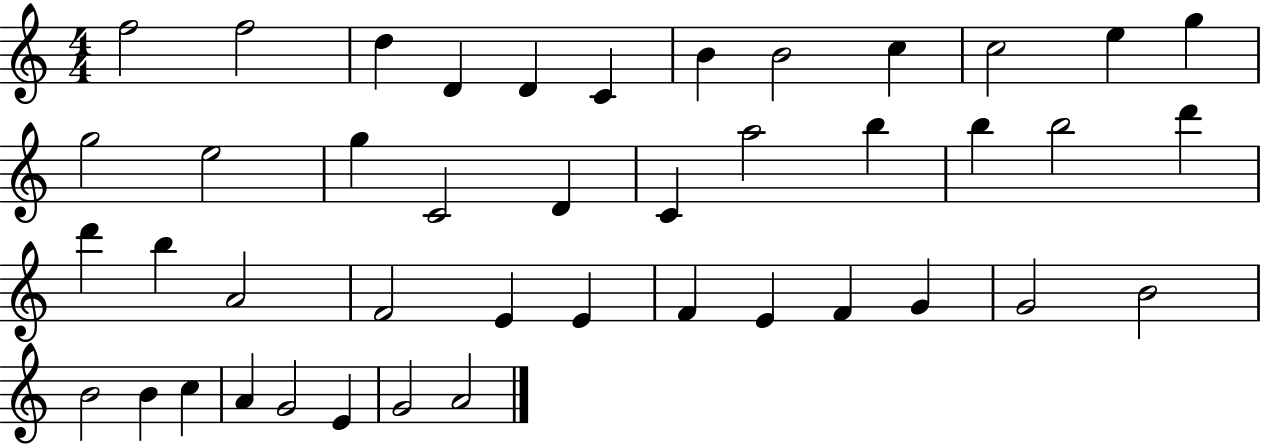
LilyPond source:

{
  \clef treble
  \numericTimeSignature
  \time 4/4
  \key c \major
  f''2 f''2 | d''4 d'4 d'4 c'4 | b'4 b'2 c''4 | c''2 e''4 g''4 | \break g''2 e''2 | g''4 c'2 d'4 | c'4 a''2 b''4 | b''4 b''2 d'''4 | \break d'''4 b''4 a'2 | f'2 e'4 e'4 | f'4 e'4 f'4 g'4 | g'2 b'2 | \break b'2 b'4 c''4 | a'4 g'2 e'4 | g'2 a'2 | \bar "|."
}